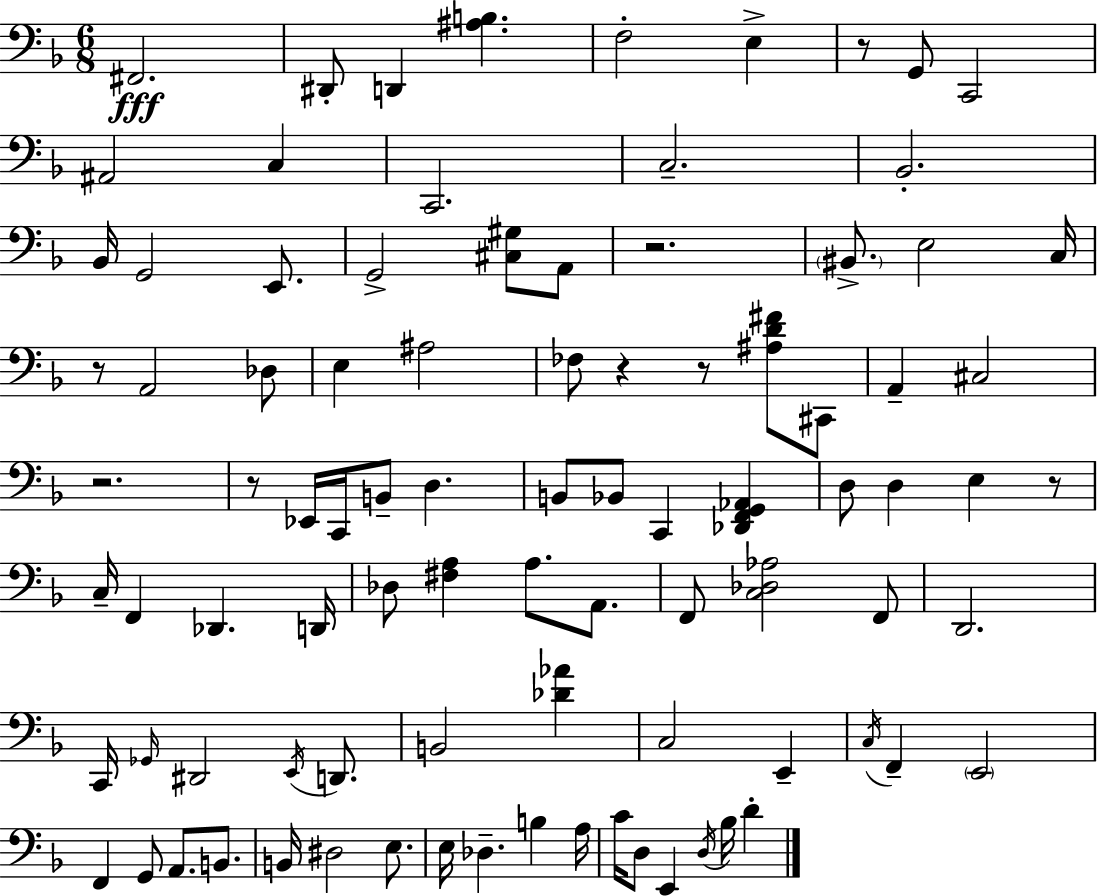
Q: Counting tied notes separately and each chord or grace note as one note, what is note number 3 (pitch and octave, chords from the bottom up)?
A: D2